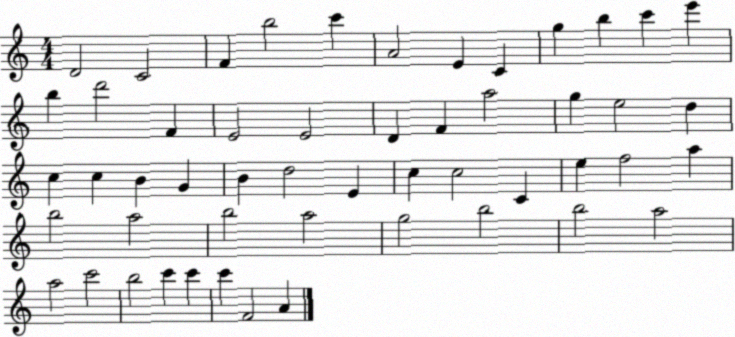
X:1
T:
M:4/4
L:1/8
K:C
D4 C4 | F2 b4 c'2 | A4 E2 C2 | g2 b2 c'2 e'2 |
b2 d'4 F2 | E4 E4 | D2 F2 a4 | g2 e4 d2 |
c2 c2 B2 G2 | B2 d4 E2 | c2 c4 C2 | e2 f4 a2 |
b4 a4 | b4 a4 | g4 b4 | b4 a4 |
a4 c'4 | b4 c'2 c'2 | c'2 F4 A2 |]